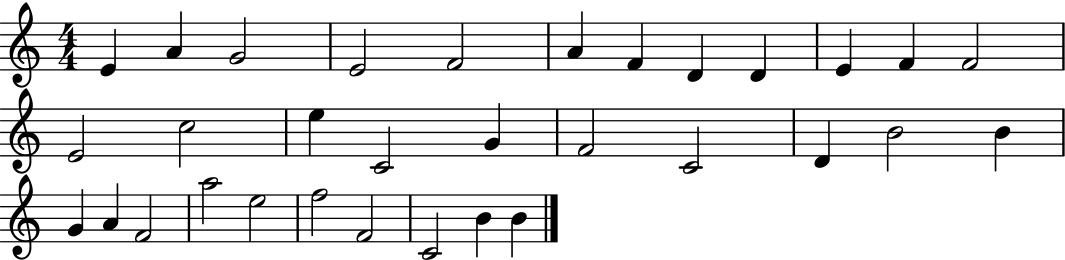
E4/q A4/q G4/h E4/h F4/h A4/q F4/q D4/q D4/q E4/q F4/q F4/h E4/h C5/h E5/q C4/h G4/q F4/h C4/h D4/q B4/h B4/q G4/q A4/q F4/h A5/h E5/h F5/h F4/h C4/h B4/q B4/q